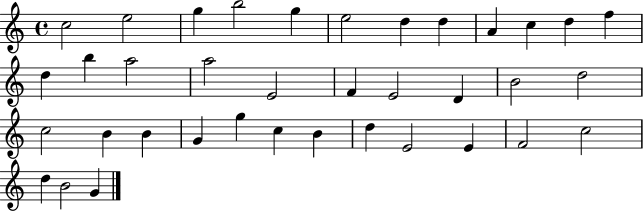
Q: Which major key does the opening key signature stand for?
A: C major